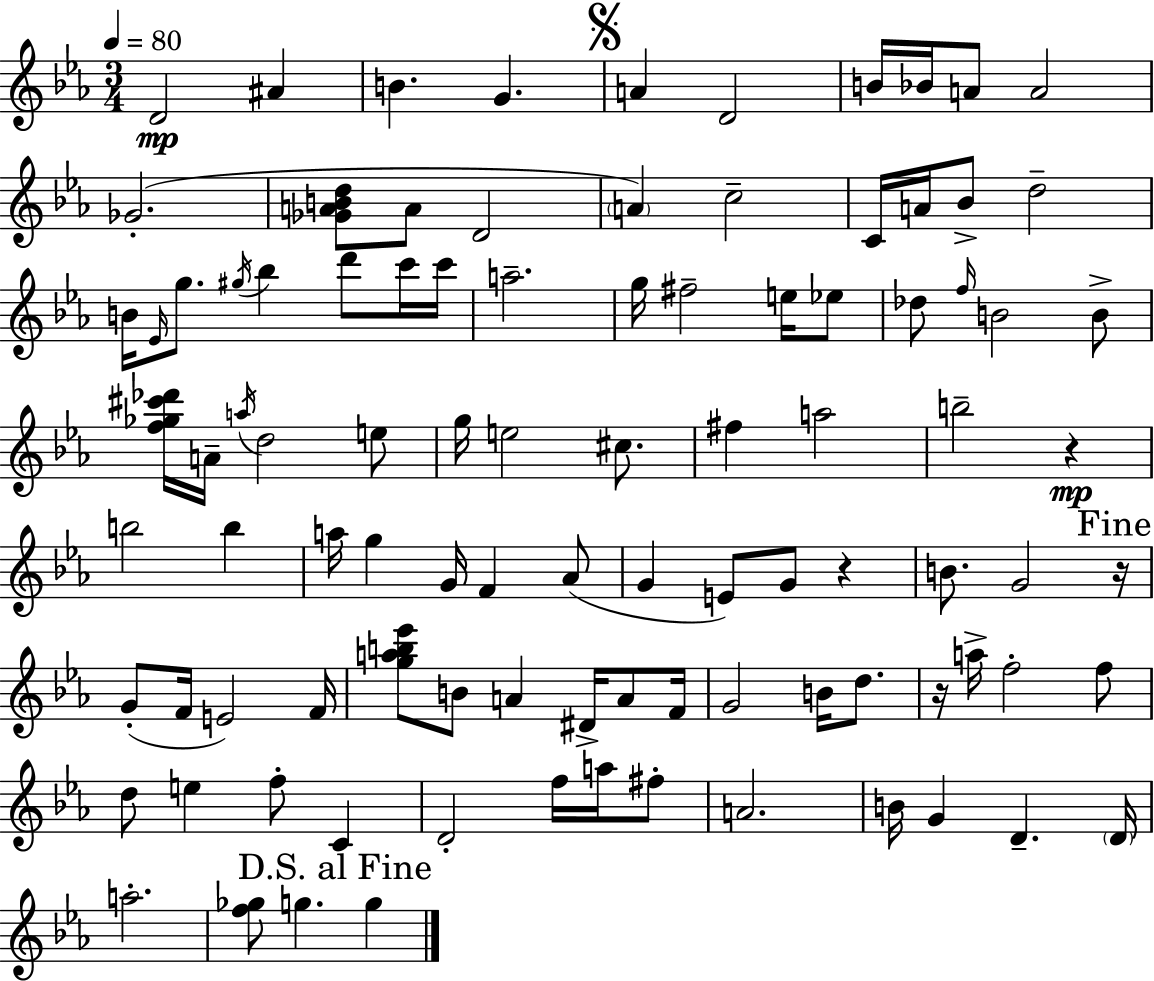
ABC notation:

X:1
T:
M:3/4
L:1/8
Q:1/4=80
K:Cm
!mp!D4 ^A2 | =B3 G3 !segno!| =A2 D4 | =B/2 _B/2 =A =A4 |
(._G6 | [_G=A=Bd] =A D4 | =A2) !tenuto!c4 | C/2 =A/2 !accent!B !tenuto!d4 |
=B/2 {E/2} g3/2 {/^g/2} _b2 d' c'/2 c'/2 | !tenuto!=a6 | g/2 !tenuto!^f4 =e/2 _e | _d {f/2} =B4 !accent!=B |
[f_g^c'_d']/2 !tenuto!=A/2 {/=a/2} =d4 =e | g/2 =e4 ^c3/2 | ^f2 =a4 | !tenuto!=b4 !mp!z2 |
=b4 =b2 | =a/2 g2 G/2 F2 (_A | G2 =E) G z2 | =B3/2 G4 z/2 "^Fine"|
(.G F/2 =E4) F/2 | [g=a=be'] =B =A2 !accent!^D/2 =A F/2 | G4 =B/2 d3/2 | z/2 !accent!=a/2 .f4 f |
d =e2 .f C2 | .D4 f/2 =a/2 .^f | =A6 | =B/2 G2 !tenuto!D3 D/2 |
.=a6 | [f_g] =g3 =g2 "^D.S. al Fine"|]